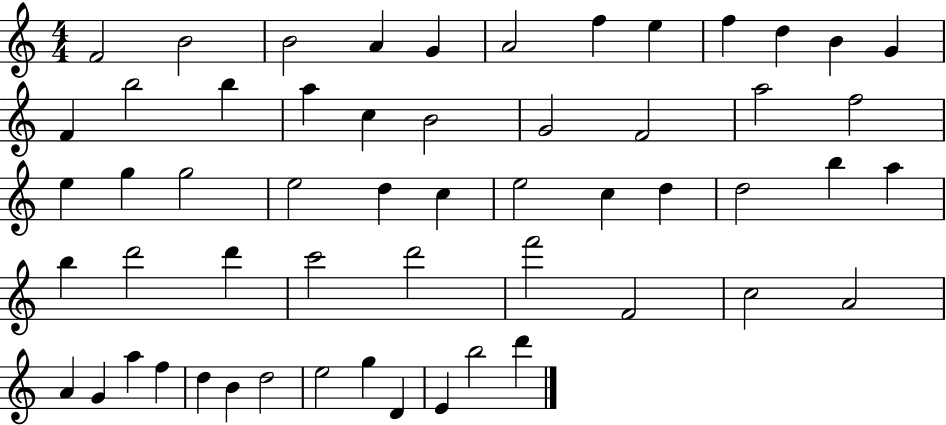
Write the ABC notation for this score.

X:1
T:
M:4/4
L:1/8
K:C
F4 B4 | B4 A2 G2 | A4 f2 e2 | f2 d2 B2 G2 |
F2 b4 b2 | a2 c2 B4 | G4 F4 | a4 f4 |
e2 g2 g4 | e4 d2 c2 | e4 c2 d2 | d4 b2 a2 |
b2 d'4 d'2 | c'4 d'4 | f'4 F4 | c4 A4 |
A2 G2 a2 f2 | d2 B2 d4 | e4 g2 D2 | E2 b4 d'2 |]